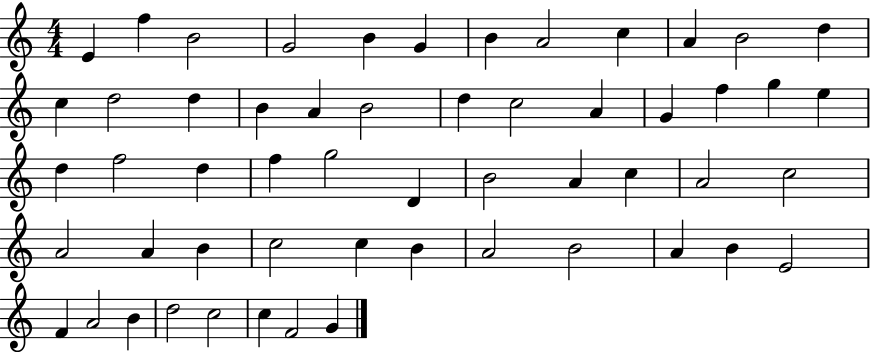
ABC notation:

X:1
T:
M:4/4
L:1/8
K:C
E2 f2 B4 | G4 B2 G2 | B2 A4 c2 | A2 B4 d2 |
c2 d4 d2 | B2 A2 B4 | d2 c4 A2 | G2 f2 g2 e2 |
d2 f4 d2 | f2 g4 D2 | B4 A2 c2 | A4 c4 |
A4 A2 B2 | c4 c2 B2 | A4 B4 | A2 B2 E4 |
F2 A4 B2 | d4 c4 | c2 F4 G2 |]